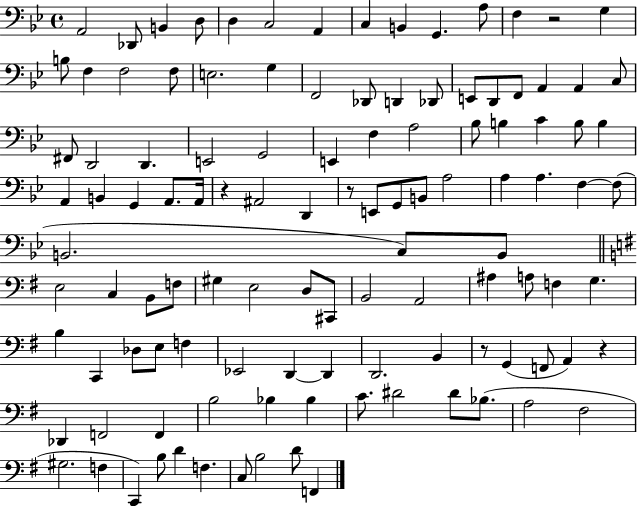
A2/h Db2/e B2/q D3/e D3/q C3/h A2/q C3/q B2/q G2/q. A3/e F3/q R/h G3/q B3/e F3/q F3/h F3/e E3/h. G3/q F2/h Db2/e D2/q Db2/e E2/e D2/e F2/e A2/q A2/q C3/e F#2/e D2/h D2/q. E2/h G2/h E2/q F3/q A3/h Bb3/e B3/q C4/q B3/e B3/q A2/q B2/q G2/q A2/e. A2/s R/q A#2/h D2/q R/e E2/e G2/e B2/e A3/h A3/q A3/q. F3/q F3/e B2/h. C3/e B2/e E3/h C3/q B2/e F3/e G#3/q E3/h D3/e C#2/e B2/h A2/h A#3/q A3/e F3/q G3/q. B3/q C2/q Db3/e E3/e F3/q Eb2/h D2/q D2/q D2/h. B2/q R/e G2/q F2/e A2/q R/q Db2/q F2/h F2/q B3/h Bb3/q Bb3/q C4/e. D#4/h D#4/e Bb3/e. A3/h F#3/h G#3/h. F3/q C2/q B3/e D4/q F3/q. C3/e B3/h D4/e F2/q